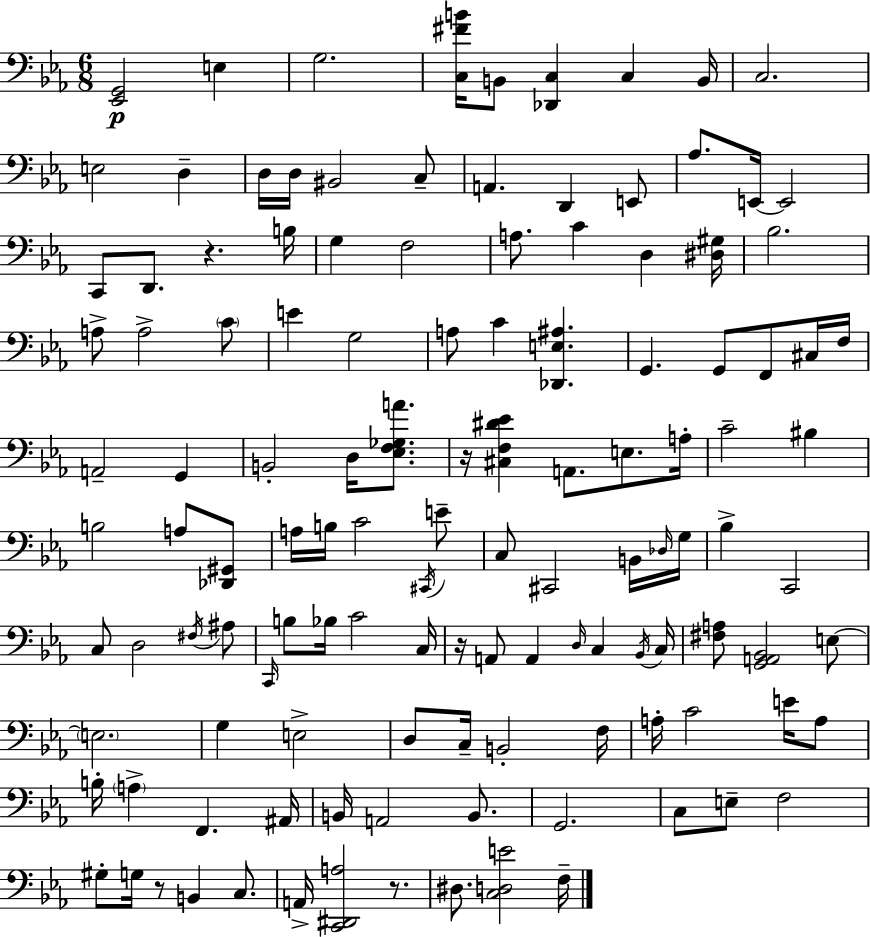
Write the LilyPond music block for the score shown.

{
  \clef bass
  \numericTimeSignature
  \time 6/8
  \key ees \major
  <ees, g,>2\p e4 | g2. | <c fis' b'>16 b,8 <des, c>4 c4 b,16 | c2. | \break e2 d4-- | d16 d16 bis,2 c8-- | a,4. d,4 e,8 | aes8. e,16~ e,2 | \break c,8 d,8. r4. b16 | g4 f2 | a8. c'4 d4 <dis gis>16 | bes2. | \break a8-> a2-> \parenthesize c'8 | e'4 g2 | a8 c'4 <des, e ais>4. | g,4. g,8 f,8 cis16 f16 | \break a,2-- g,4 | b,2-. d16 <ees f ges a'>8. | r16 <cis f dis' ees'>4 a,8. e8. a16-. | c'2-- bis4 | \break b2 a8 <des, gis,>8 | a16 b16 c'2 \acciaccatura { cis,16 } e'8-- | c8 cis,2 b,16 \grace { des16 } g16 | bes4-> c,2 | \break c8 d2 \acciaccatura { fis16 } ais8 | \grace { c,16 } b8 bes16 c'2 c16 | r16 a,8 a,4 \grace { d16 } c4 \acciaccatura { bes,16 } c16 | <fis a>8 <g, a, bes,>2 e8~ | \break \parenthesize e2. | g4 e2-> | d8 c16-- b,2-. f16 | a16-. c'2 e'16 a8 | \break b16-. \parenthesize a4-> f,4. ais,16 | b,16 a,2 b,8. | g,2. | c8 e8-- f2 | \break gis8-. g16 r8 b,4 c8. | a,16-> <c, dis, a>2 r8. | dis8. <c d e'>2 f16-- | \bar "|."
}